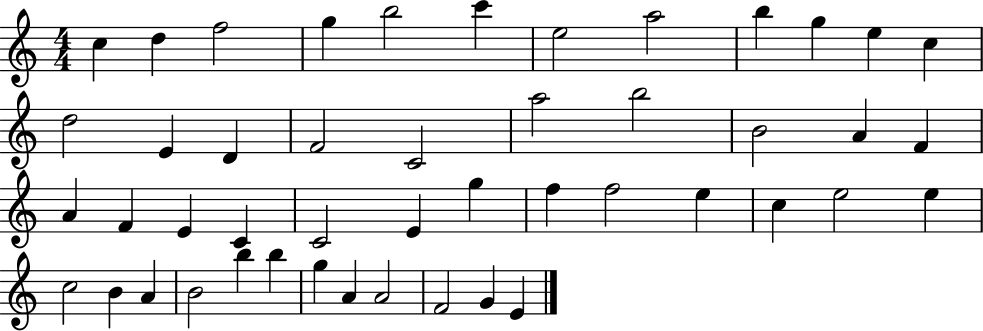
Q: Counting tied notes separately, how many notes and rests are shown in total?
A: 47